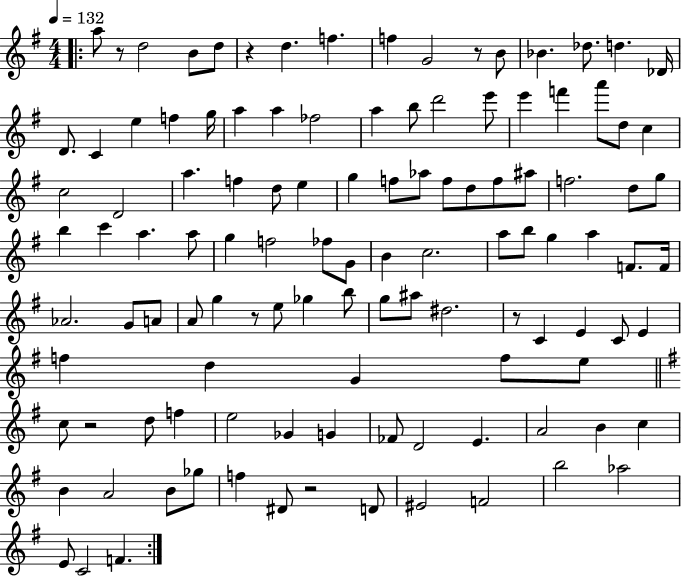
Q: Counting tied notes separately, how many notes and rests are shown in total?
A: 115